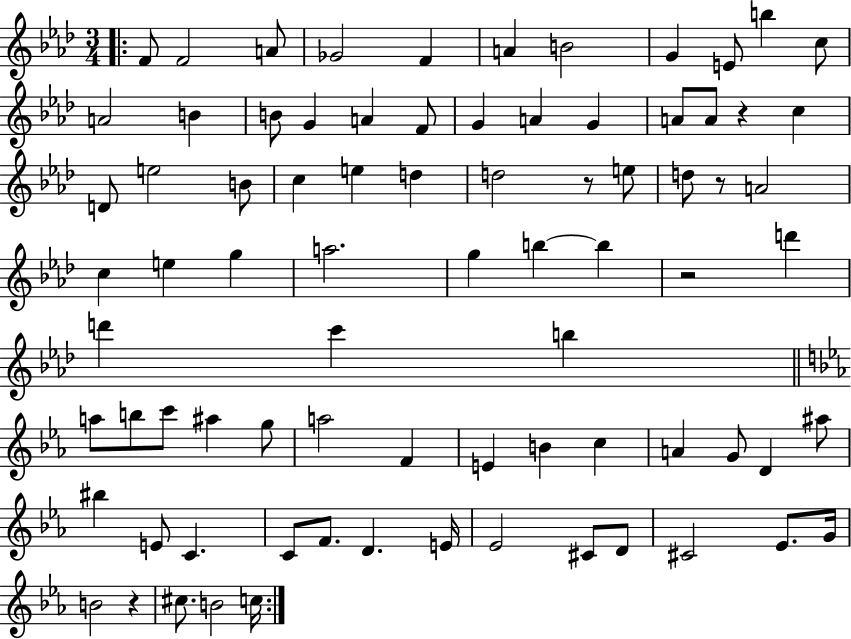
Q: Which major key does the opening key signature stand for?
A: Ab major